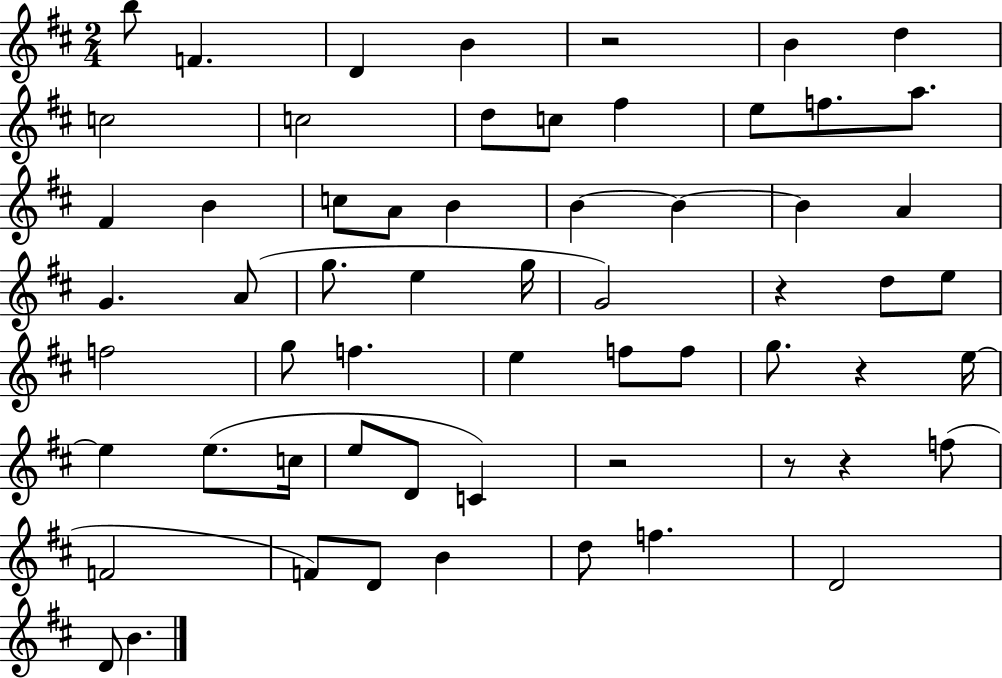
{
  \clef treble
  \numericTimeSignature
  \time 2/4
  \key d \major
  b''8 f'4. | d'4 b'4 | r2 | b'4 d''4 | \break c''2 | c''2 | d''8 c''8 fis''4 | e''8 f''8. a''8. | \break fis'4 b'4 | c''8 a'8 b'4 | b'4~ b'4~ | b'4 a'4 | \break g'4. a'8( | g''8. e''4 g''16 | g'2) | r4 d''8 e''8 | \break f''2 | g''8 f''4. | e''4 f''8 f''8 | g''8. r4 e''16~ | \break e''4 e''8.( c''16 | e''8 d'8 c'4) | r2 | r8 r4 f''8( | \break f'2 | f'8) d'8 b'4 | d''8 f''4. | d'2 | \break d'8 b'4. | \bar "|."
}